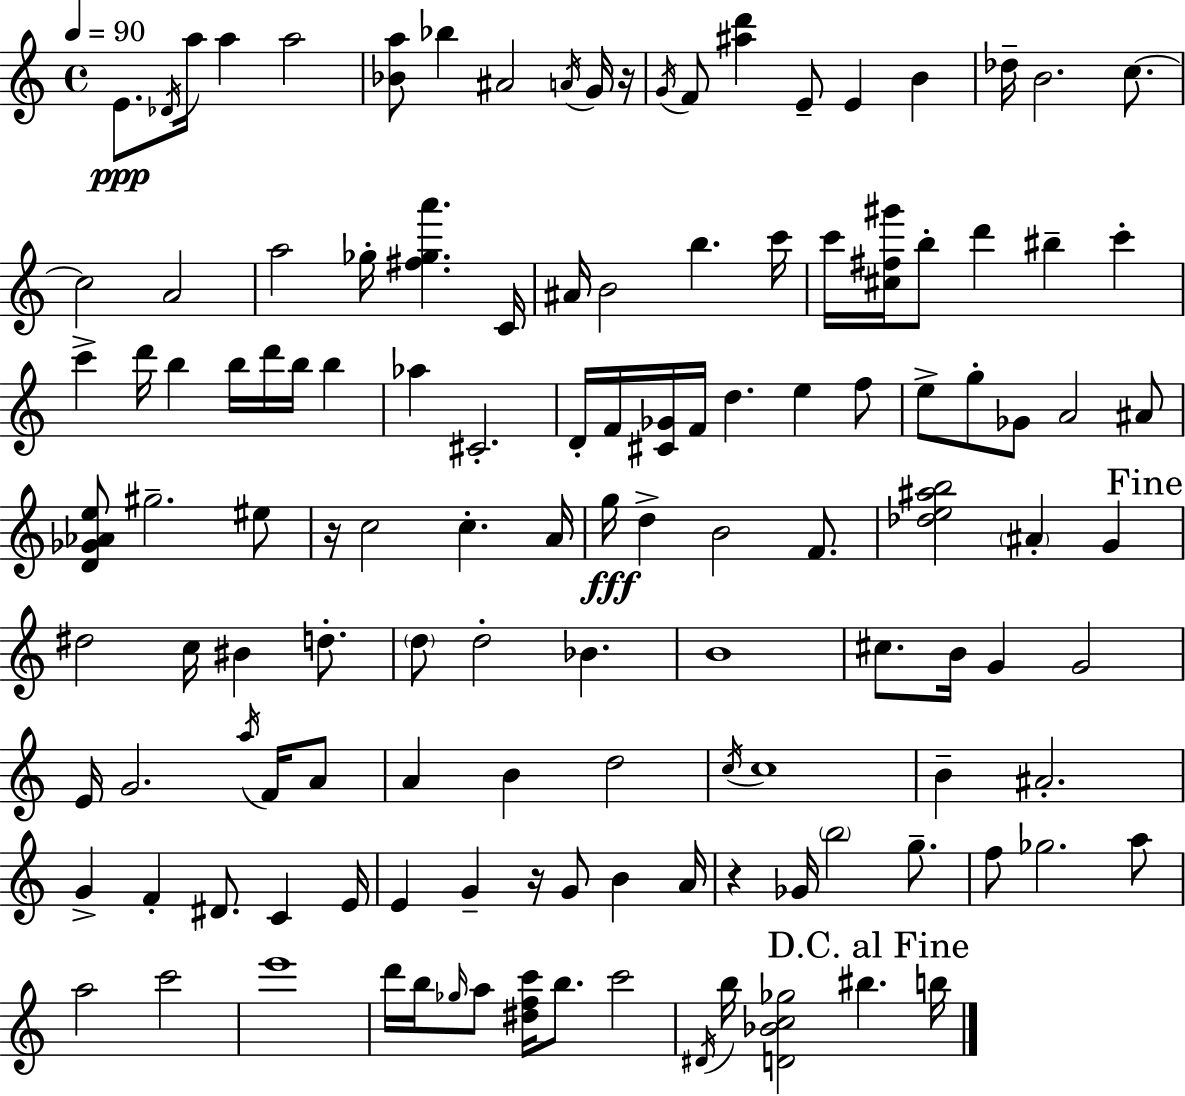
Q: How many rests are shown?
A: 4